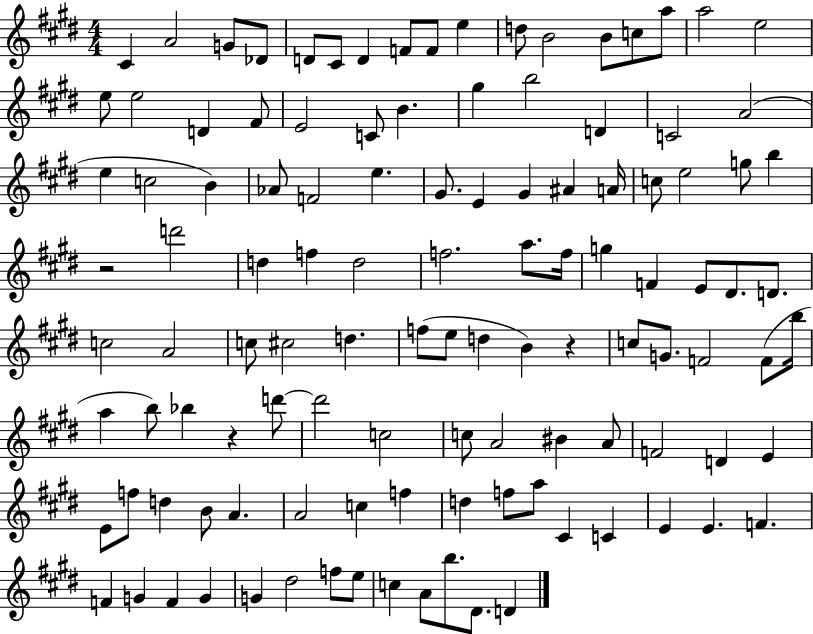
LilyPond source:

{
  \clef treble
  \numericTimeSignature
  \time 4/4
  \key e \major
  cis'4 a'2 g'8 des'8 | d'8 cis'8 d'4 f'8 f'8 e''4 | d''8 b'2 b'8 c''8 a''8 | a''2 e''2 | \break e''8 e''2 d'4 fis'8 | e'2 c'8 b'4. | gis''4 b''2 d'4 | c'2 a'2( | \break e''4 c''2 b'4) | aes'8 f'2 e''4. | gis'8. e'4 gis'4 ais'4 a'16 | c''8 e''2 g''8 b''4 | \break r2 d'''2 | d''4 f''4 d''2 | f''2. a''8. f''16 | g''4 f'4 e'8 dis'8. d'8. | \break c''2 a'2 | c''8 cis''2 d''4. | f''8( e''8 d''4 b'4) r4 | c''8 g'8. f'2 f'8( b''16 | \break a''4 b''8) bes''4 r4 d'''8~ | d'''2 c''2 | c''8 a'2 bis'4 a'8 | f'2 d'4 e'4 | \break e'8 f''8 d''4 b'8 a'4. | a'2 c''4 f''4 | d''4 f''8 a''8 cis'4 c'4 | e'4 e'4. f'4. | \break f'4 g'4 f'4 g'4 | g'4 dis''2 f''8 e''8 | c''4 a'8 b''8. dis'8. d'4 | \bar "|."
}